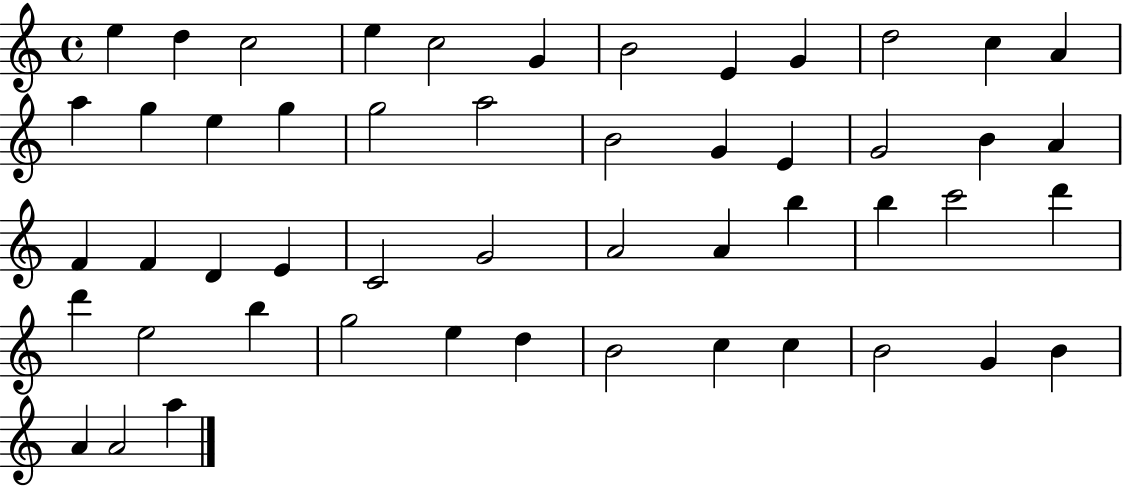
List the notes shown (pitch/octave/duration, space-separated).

E5/q D5/q C5/h E5/q C5/h G4/q B4/h E4/q G4/q D5/h C5/q A4/q A5/q G5/q E5/q G5/q G5/h A5/h B4/h G4/q E4/q G4/h B4/q A4/q F4/q F4/q D4/q E4/q C4/h G4/h A4/h A4/q B5/q B5/q C6/h D6/q D6/q E5/h B5/q G5/h E5/q D5/q B4/h C5/q C5/q B4/h G4/q B4/q A4/q A4/h A5/q